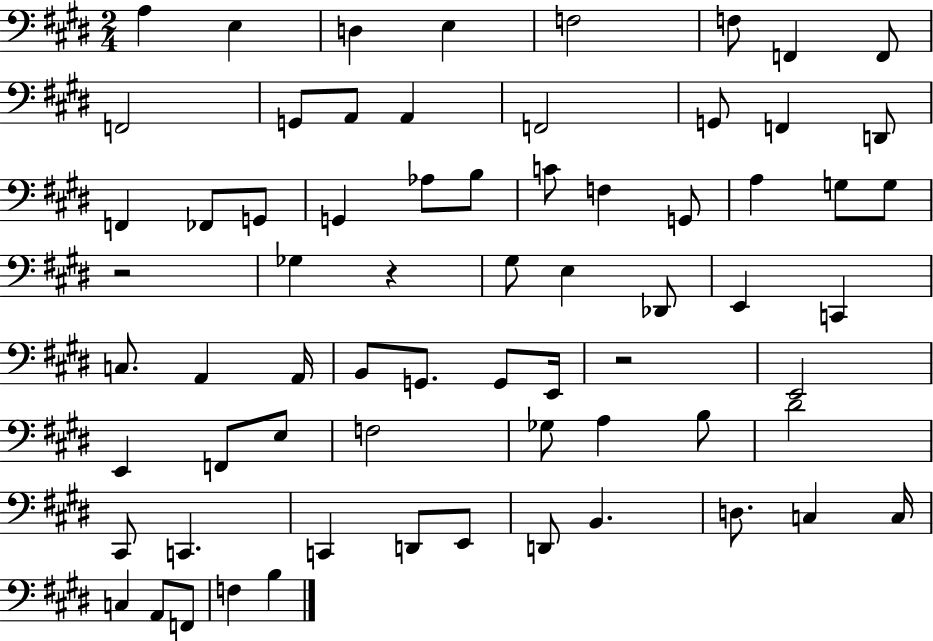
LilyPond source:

{
  \clef bass
  \numericTimeSignature
  \time 2/4
  \key e \major
  a4 e4 | d4 e4 | f2 | f8 f,4 f,8 | \break f,2 | g,8 a,8 a,4 | f,2 | g,8 f,4 d,8 | \break f,4 fes,8 g,8 | g,4 aes8 b8 | c'8 f4 g,8 | a4 g8 g8 | \break r2 | ges4 r4 | gis8 e4 des,8 | e,4 c,4 | \break c8. a,4 a,16 | b,8 g,8. g,8 e,16 | r2 | e,2 | \break e,4 f,8 e8 | f2 | ges8 a4 b8 | dis'2 | \break cis,8 c,4. | c,4 d,8 e,8 | d,8 b,4. | d8. c4 c16 | \break c4 a,8 f,8 | f4 b4 | \bar "|."
}